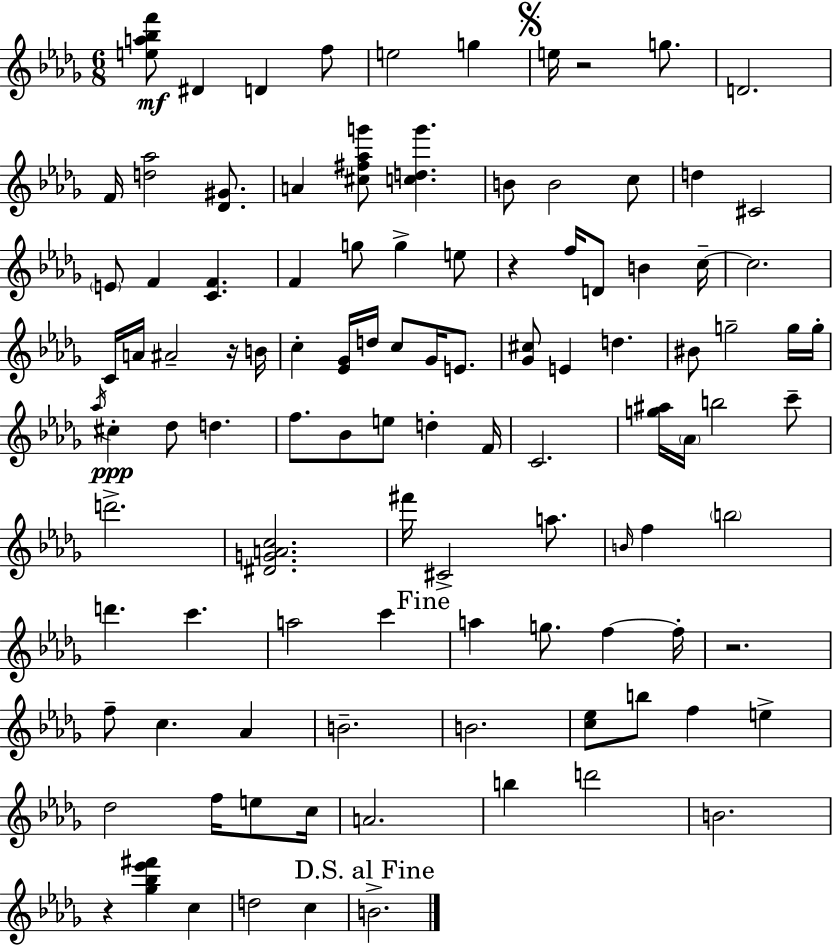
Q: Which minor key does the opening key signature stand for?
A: Bb minor